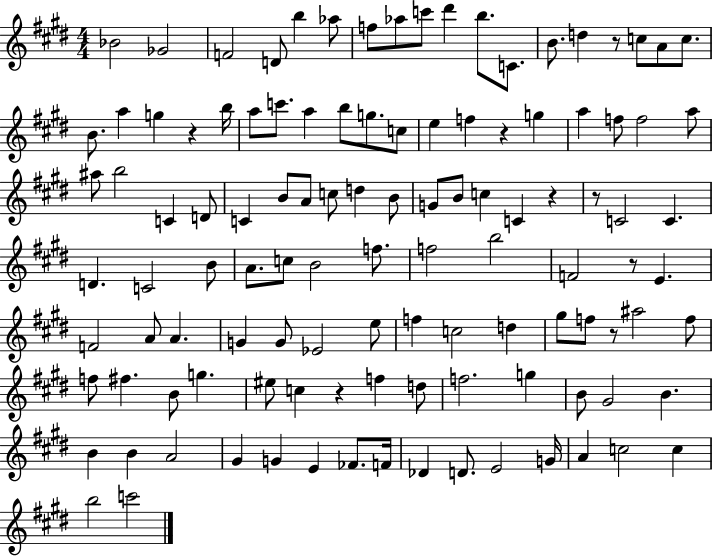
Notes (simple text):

Bb4/h Gb4/h F4/h D4/e B5/q Ab5/e F5/e Ab5/e C6/e D#6/q B5/e. C4/e. B4/e. D5/q R/e C5/e A4/e C5/e. B4/e. A5/q G5/q R/q B5/s A5/e C6/e. A5/q B5/e G5/e. C5/e E5/q F5/q R/q G5/q A5/q F5/e F5/h A5/e A#5/e B5/h C4/q D4/e C4/q B4/e A4/e C5/e D5/q B4/e G4/e B4/e C5/q C4/q R/q R/e C4/h C4/q. D4/q. C4/h B4/e A4/e. C5/e B4/h F5/e. F5/h B5/h F4/h R/e E4/q. F4/h A4/e A4/q. G4/q G4/e Eb4/h E5/e F5/q C5/h D5/q G#5/e F5/e R/e A#5/h F5/e F5/e F#5/q. B4/e G5/q. E#5/e C5/q R/q F5/q D5/e F5/h. G5/q B4/e G#4/h B4/q. B4/q B4/q A4/h G#4/q G4/q E4/q Fb4/e. F4/s Db4/q D4/e. E4/h G4/s A4/q C5/h C5/q B5/h C6/h